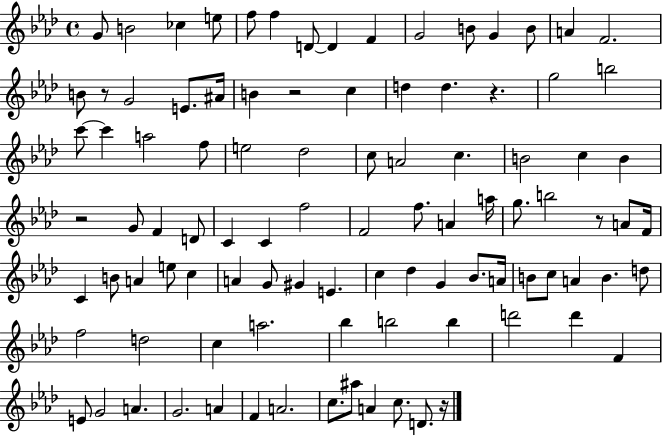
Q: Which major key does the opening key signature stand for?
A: Ab major